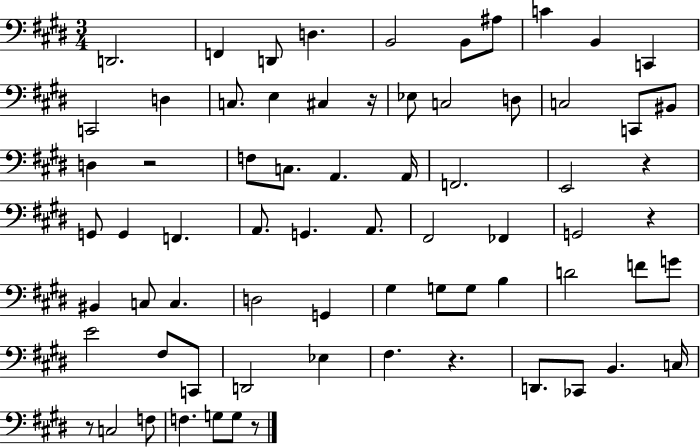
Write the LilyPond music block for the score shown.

{
  \clef bass
  \numericTimeSignature
  \time 3/4
  \key e \major
  d,2. | f,4 d,8 d4. | b,2 b,8 ais8 | c'4 b,4 c,4 | \break c,2 d4 | c8. e4 cis4 r16 | ees8 c2 d8 | c2 c,8 bis,8 | \break d4 r2 | f8 c8. a,4. a,16 | f,2. | e,2 r4 | \break g,8 g,4 f,4. | a,8. g,4. a,8. | fis,2 fes,4 | g,2 r4 | \break bis,4 c8 c4. | d2 g,4 | gis4 g8 g8 b4 | d'2 f'8 g'8 | \break e'2 fis8 c,8 | d,2 ees4 | fis4. r4. | d,8. ces,8 b,4. c16 | \break r8 c2 f8 | f4. g8 g8 r8 | \bar "|."
}